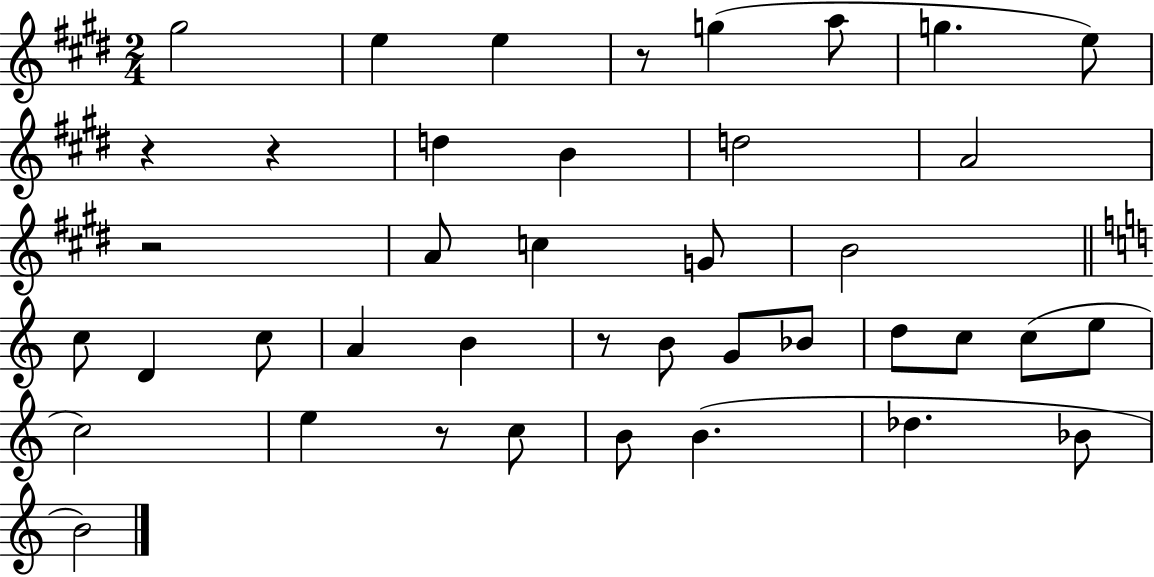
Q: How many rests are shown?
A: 6